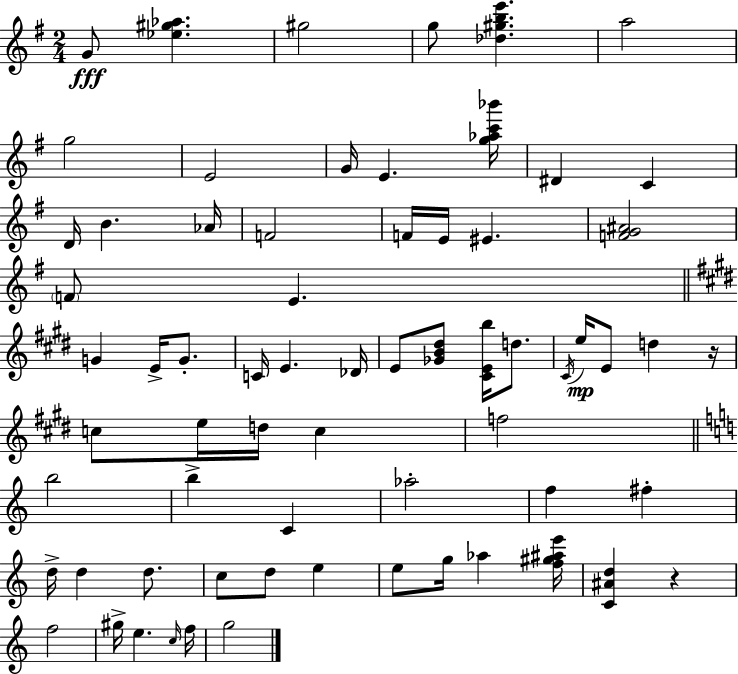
G4/e [Eb5,G#5,Ab5]/q. G#5/h G5/e [Db5,G#5,B5,E6]/q. A5/h G5/h E4/h G4/s E4/q. [G5,Ab5,C6,Bb6]/s D#4/q C4/q D4/s B4/q. Ab4/s F4/h F4/s E4/s E#4/q. [F4,G4,A#4]/h F4/e E4/q. G4/q E4/s G4/e. C4/s E4/q. Db4/s E4/e [Gb4,B4,D#5]/e [C#4,E4,B5]/s D5/e. {C#4/s} E5/s E4/e D5/q R/s C5/e E5/s D5/s C5/q F5/h B5/h B5/q C4/q Ab5/h F5/q F#5/q D5/s D5/q D5/e. C5/e D5/e E5/q E5/e G5/s Ab5/q [F5,G#5,A#5,E6]/s [C4,A#4,D5]/q R/q F5/h G#5/s E5/q. {C5/s} F5/s G5/h